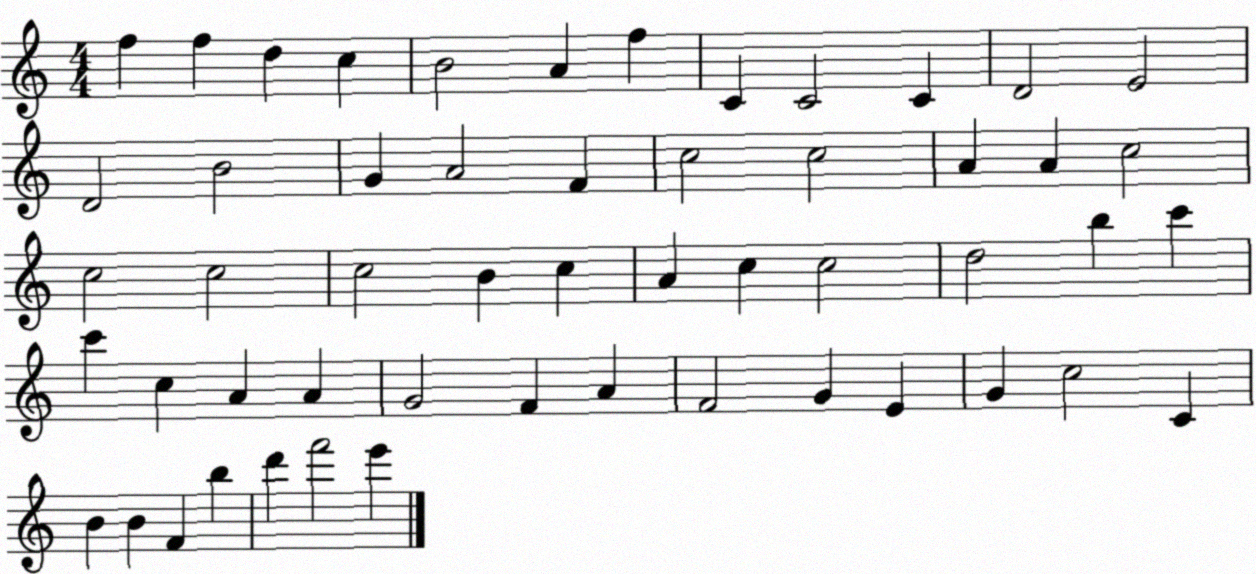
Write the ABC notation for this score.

X:1
T:
M:4/4
L:1/8
K:C
f2 f2 d2 c2 | B4 A2 f2 | C2 C4 C2 | D4 E4 |
D4 B4 | G2 A4 F2 | c4 c4 | A2 A2 c4 |
c4 c4 | c4 B2 c2 | A2 c2 c4 | d4 b2 c'2 |
c'2 c2 A2 A2 | G4 F2 A2 | F4 G2 E2 | G2 c4 C2 |
B2 B2 F2 b2 | d'2 f'4 e'2 |]